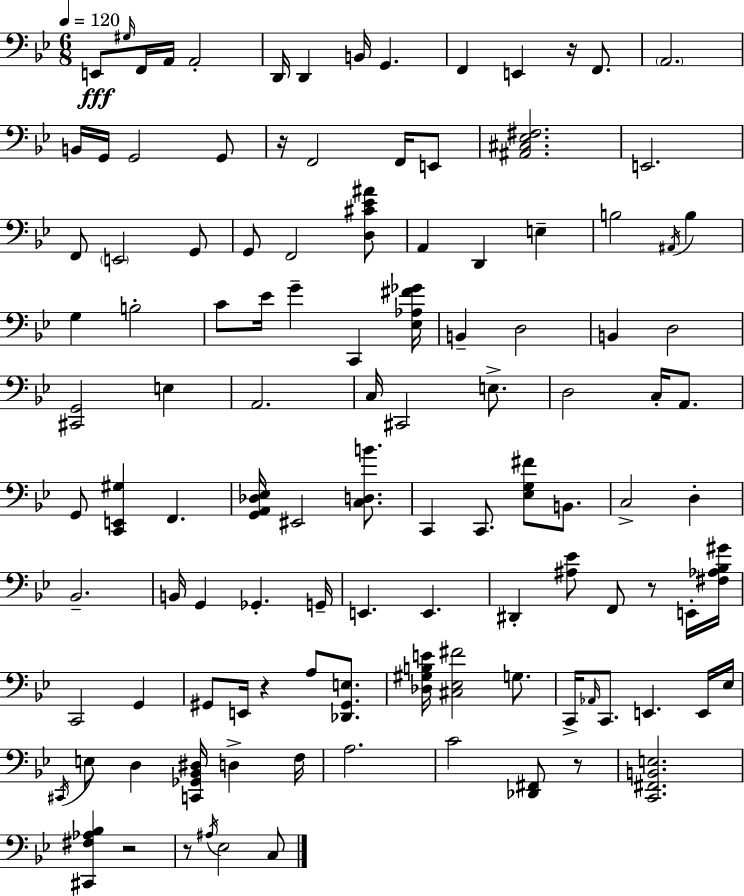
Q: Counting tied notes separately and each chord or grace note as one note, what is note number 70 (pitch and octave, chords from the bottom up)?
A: Gb2